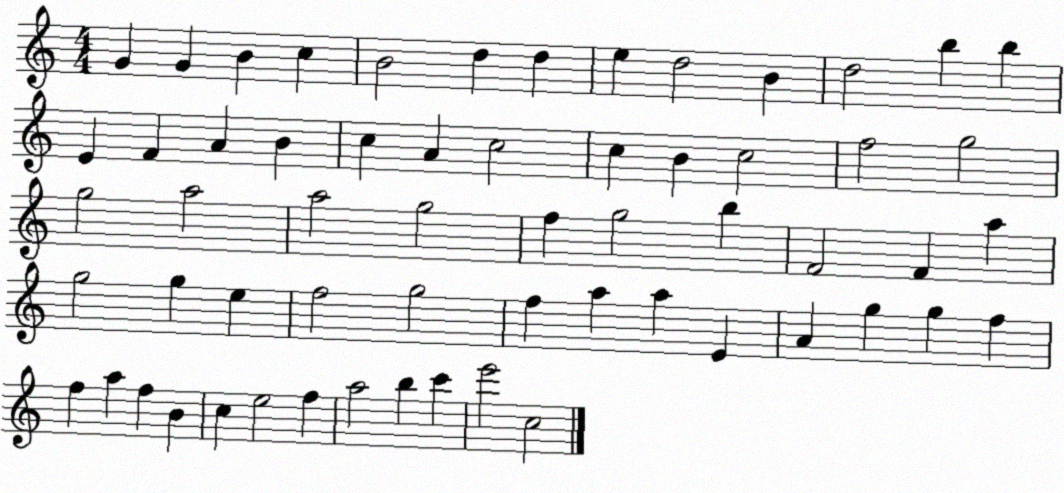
X:1
T:
M:4/4
L:1/8
K:C
G2 G2 B2 c2 | B4 d2 d2 | e2 d4 B2 | d4 b2 b2 |
E2 F2 A2 B2 | c2 A2 c4 | c2 B2 c4 | f4 g4 |
g4 a4 | a4 g4 | f2 g4 b2 | F4 F2 a2 |
g4 g2 e2 | f4 g4 | f2 a2 a2 E2 | A2 g2 g2 f2 |
f2 a2 f2 B2 | c2 e4 f2 | a4 b2 c'2 | e'4 c4 |]